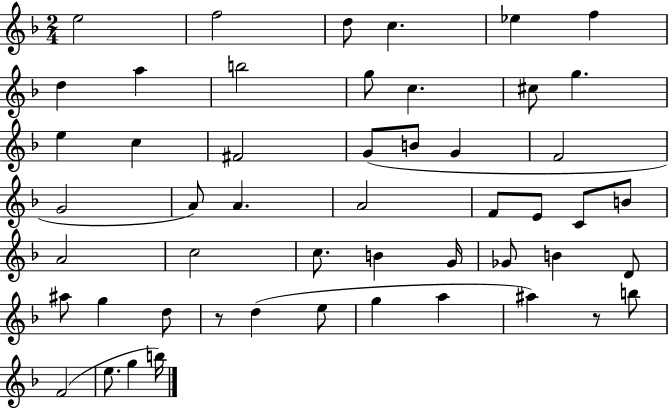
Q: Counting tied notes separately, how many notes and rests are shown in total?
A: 51